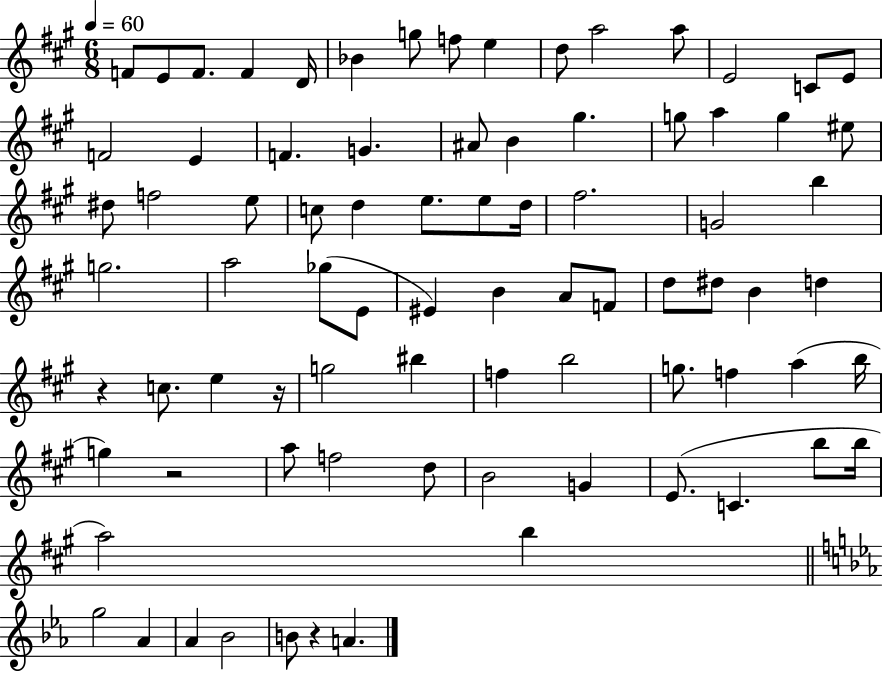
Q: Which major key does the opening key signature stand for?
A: A major